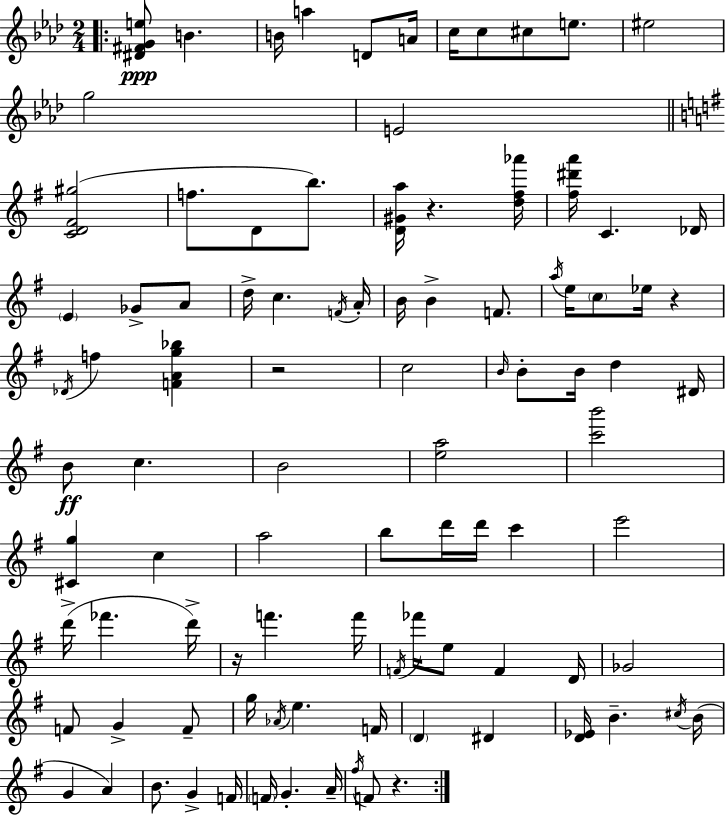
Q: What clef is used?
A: treble